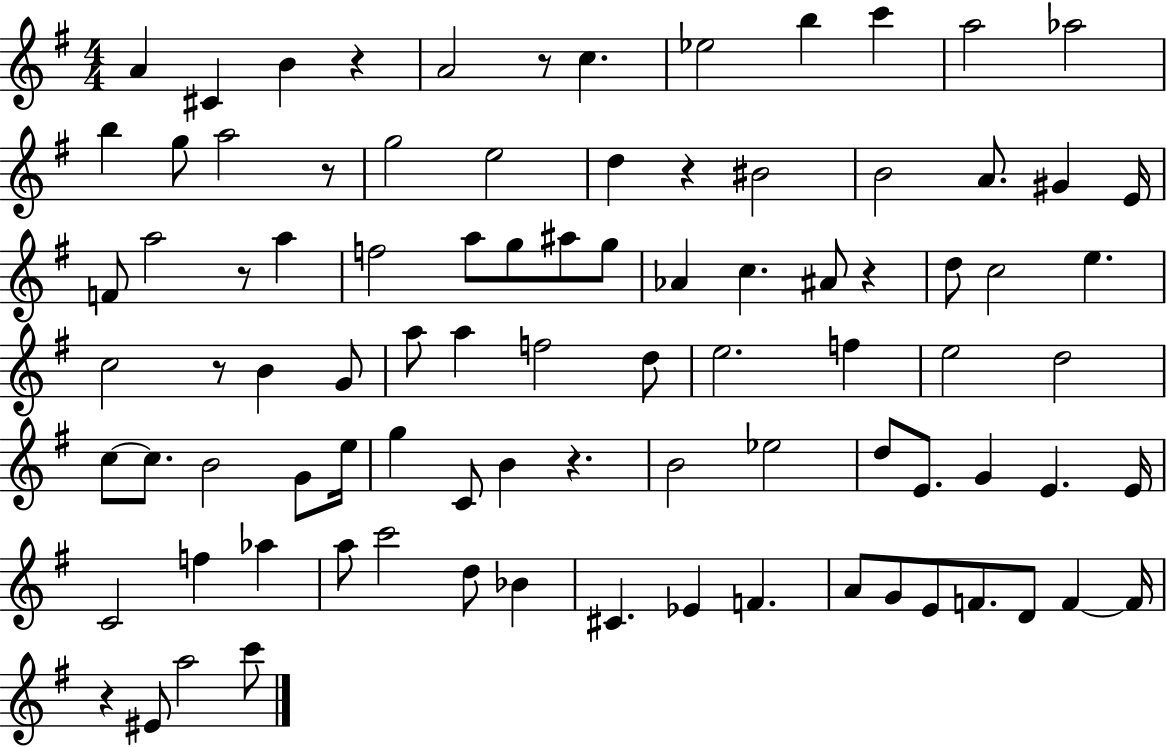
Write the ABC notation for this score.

X:1
T:
M:4/4
L:1/8
K:G
A2 ^C2 B2 z2 | A4 z c3 | _e4 b2 c'2 | a4 _a4 |
b2 g a4 z | g4 e4 | d2 z2 ^B4 | B4 A3/2 ^G2 E/2 |
=F a4 z a2 | =f4 a g ^a g | _A2 c3 ^A z2 | d c4 e3 |
c4 z B2 G | a a2 =f4 d | e6 =f2 | e4 d4 |
c- c3/2 B4 G e/2 | g2 C B2 z3 | B4 _e4 | d E3/2 G2 E3 E/2 |
C4 =f2 _a2 | a c'4 d _B2 | ^C3 _E2 =F3 | A G E =F3/2 D =F2- =F/2 |
z2 ^E a4 c' |]